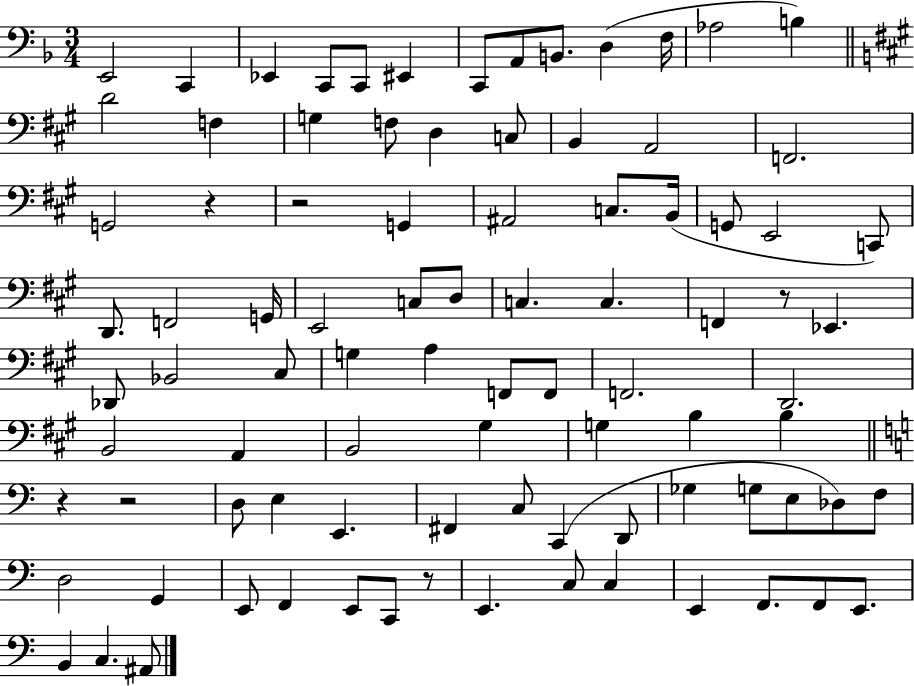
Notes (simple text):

E2/h C2/q Eb2/q C2/e C2/e E#2/q C2/e A2/e B2/e. D3/q F3/s Ab3/h B3/q D4/h F3/q G3/q F3/e D3/q C3/e B2/q A2/h F2/h. G2/h R/q R/h G2/q A#2/h C3/e. B2/s G2/e E2/h C2/e D2/e. F2/h G2/s E2/h C3/e D3/e C3/q. C3/q. F2/q R/e Eb2/q. Db2/e Bb2/h C#3/e G3/q A3/q F2/e F2/e F2/h. D2/h. B2/h A2/q B2/h G#3/q G3/q B3/q B3/q R/q R/h D3/e E3/q E2/q. F#2/q C3/e C2/q D2/e Gb3/q G3/e E3/e Db3/e F3/e D3/h G2/q E2/e F2/q E2/e C2/e R/e E2/q. C3/e C3/q E2/q F2/e. F2/e E2/e. B2/q C3/q. A#2/e